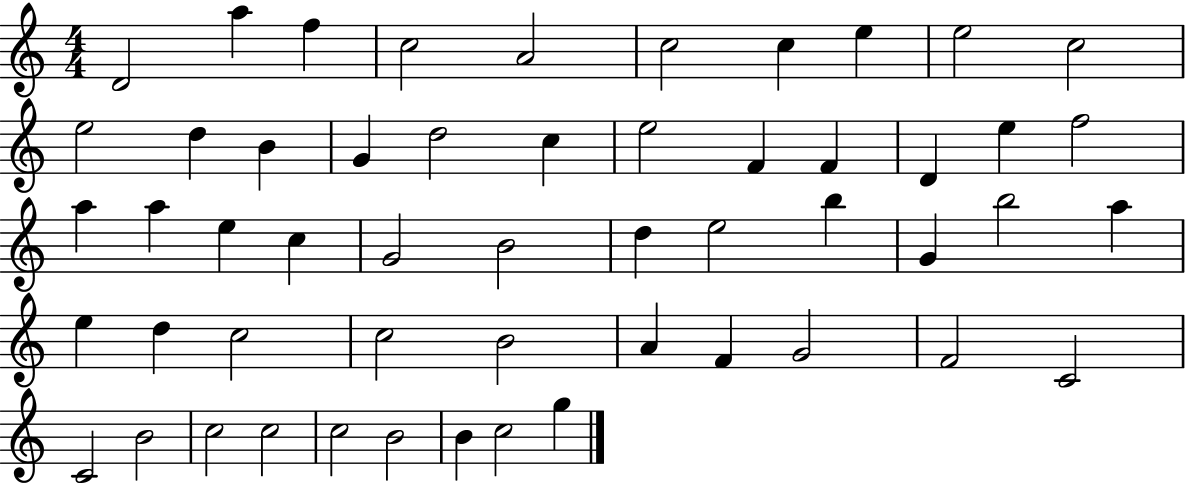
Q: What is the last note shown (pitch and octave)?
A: G5